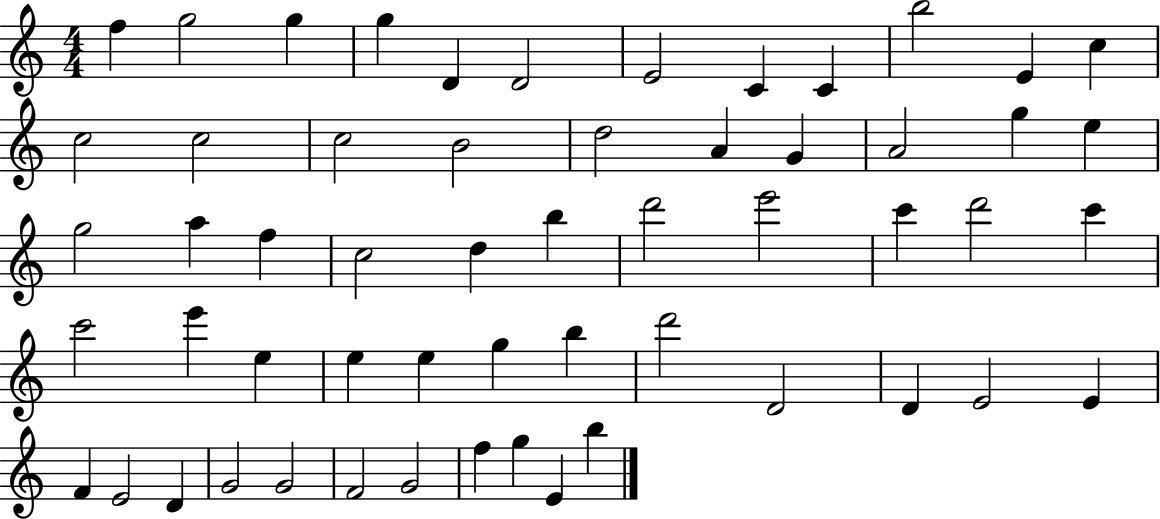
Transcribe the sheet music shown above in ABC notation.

X:1
T:
M:4/4
L:1/8
K:C
f2 g4 g2 | g2 D2 D4 | E4 C2 C2 | b4 E2 c2 |
c4 c4 | c4 B4 | d4 A2 G2 | A4 g2 e2 |
g4 a2 f2 | c4 d2 b2 | d'4 e'4 | c'2 d'4 c'2 |
c'4 e'2 e2 | e2 e2 g2 b2 | d'4 D4 | D2 E4 E2 |
F2 E4 D2 | G4 G4 | F4 G4 | f2 g2 E2 b2 |]